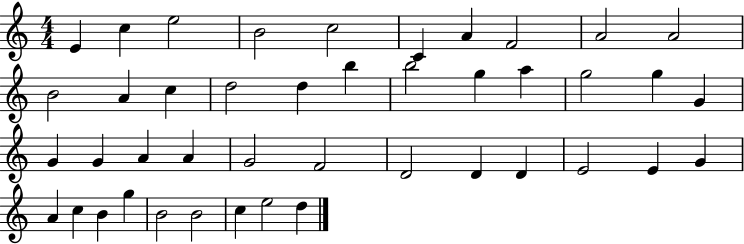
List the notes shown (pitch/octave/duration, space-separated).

E4/q C5/q E5/h B4/h C5/h C4/q A4/q F4/h A4/h A4/h B4/h A4/q C5/q D5/h D5/q B5/q B5/h G5/q A5/q G5/h G5/q G4/q G4/q G4/q A4/q A4/q G4/h F4/h D4/h D4/q D4/q E4/h E4/q G4/q A4/q C5/q B4/q G5/q B4/h B4/h C5/q E5/h D5/q